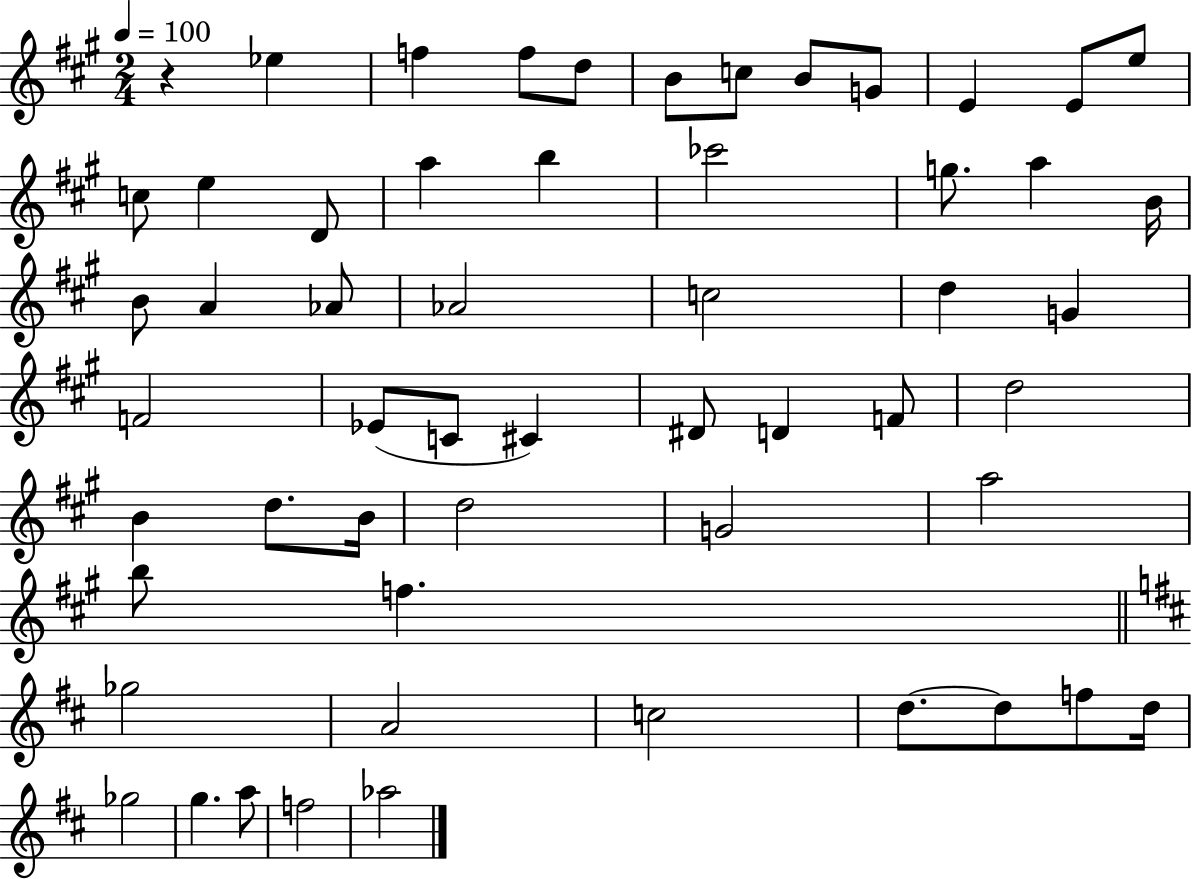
{
  \clef treble
  \numericTimeSignature
  \time 2/4
  \key a \major
  \tempo 4 = 100
  r4 ees''4 | f''4 f''8 d''8 | b'8 c''8 b'8 g'8 | e'4 e'8 e''8 | \break c''8 e''4 d'8 | a''4 b''4 | ces'''2 | g''8. a''4 b'16 | \break b'8 a'4 aes'8 | aes'2 | c''2 | d''4 g'4 | \break f'2 | ees'8( c'8 cis'4) | dis'8 d'4 f'8 | d''2 | \break b'4 d''8. b'16 | d''2 | g'2 | a''2 | \break b''8 f''4. | \bar "||" \break \key d \major ges''2 | a'2 | c''2 | d''8.~ d''8 f''8 d''16 | \break ges''2 | g''4. a''8 | f''2 | aes''2 | \break \bar "|."
}